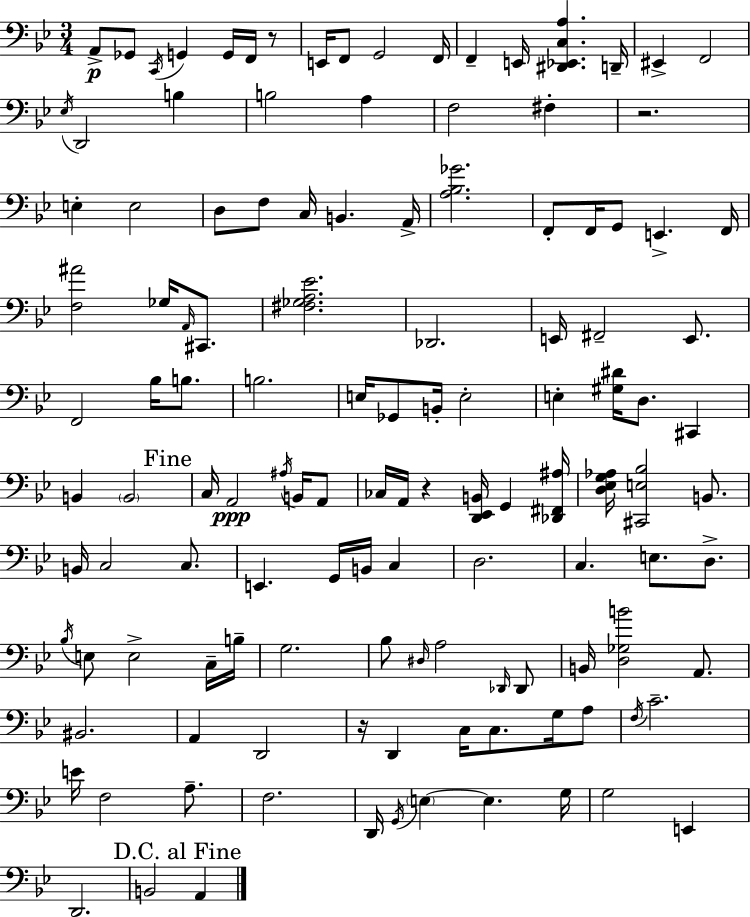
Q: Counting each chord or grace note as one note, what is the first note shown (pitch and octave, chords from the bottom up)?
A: A2